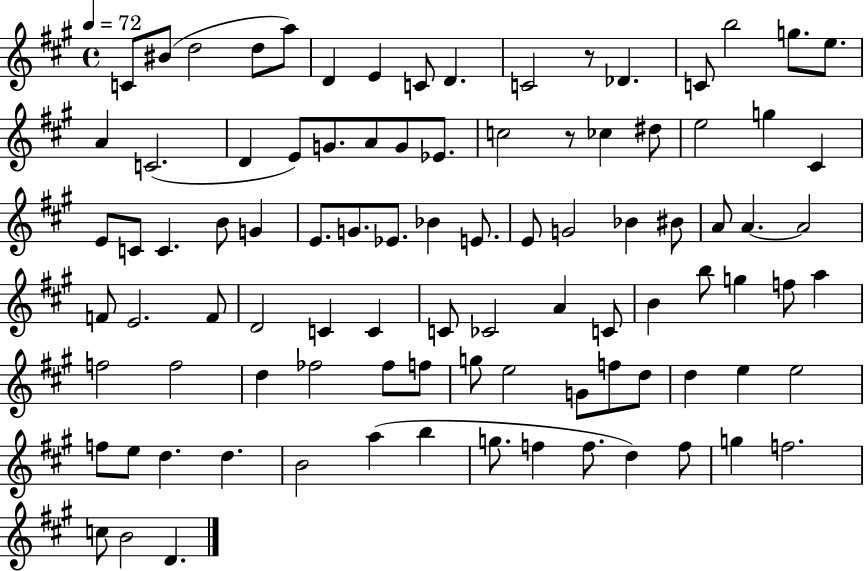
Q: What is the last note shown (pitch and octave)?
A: D4